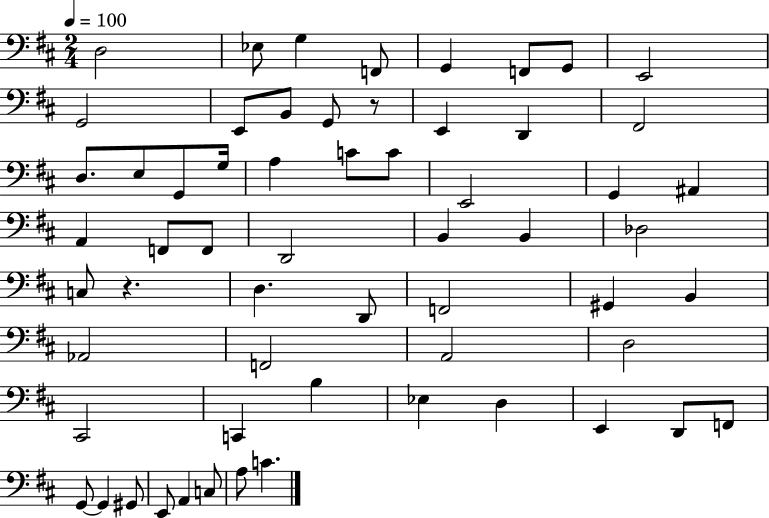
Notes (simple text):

D3/h Eb3/e G3/q F2/e G2/q F2/e G2/e E2/h G2/h E2/e B2/e G2/e R/e E2/q D2/q F#2/h D3/e. E3/e G2/e G3/s A3/q C4/e C4/e E2/h G2/q A#2/q A2/q F2/e F2/e D2/h B2/q B2/q Db3/h C3/e R/q. D3/q. D2/e F2/h G#2/q B2/q Ab2/h F2/h A2/h D3/h C#2/h C2/q B3/q Eb3/q D3/q E2/q D2/e F2/e G2/e G2/q G#2/e E2/e A2/q C3/e A3/e C4/q.